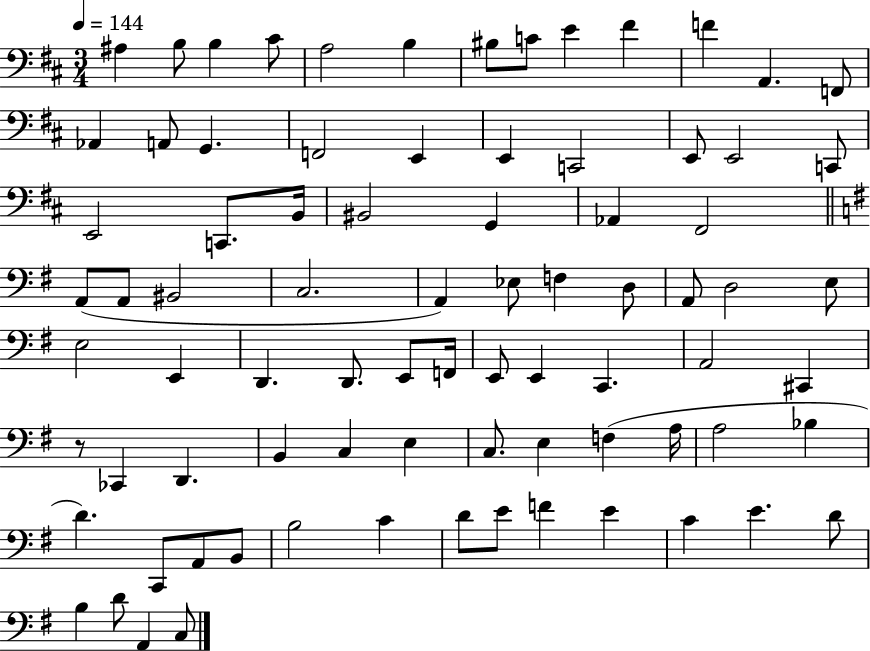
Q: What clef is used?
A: bass